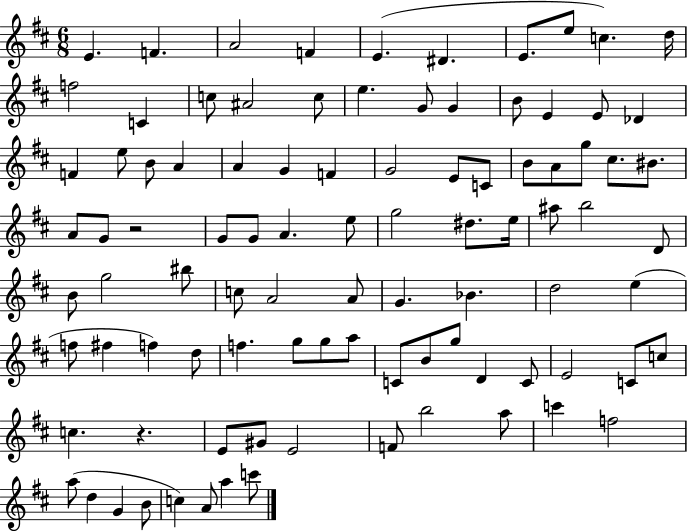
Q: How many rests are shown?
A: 2